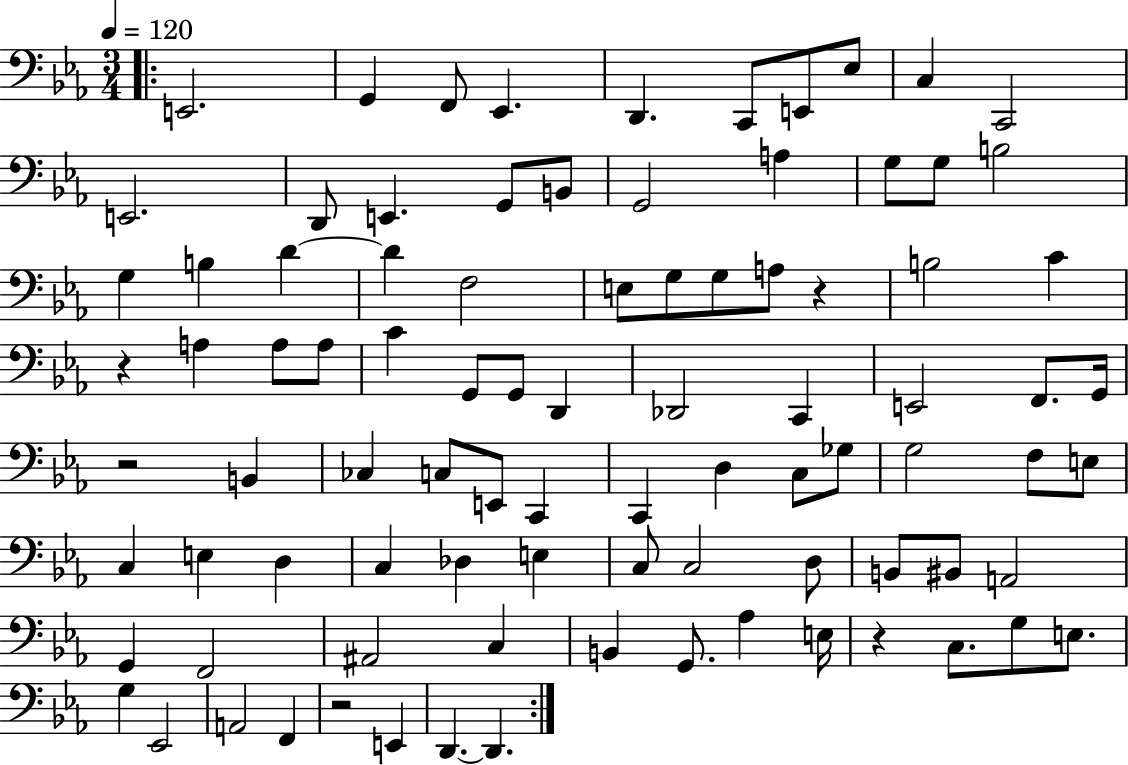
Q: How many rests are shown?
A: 5